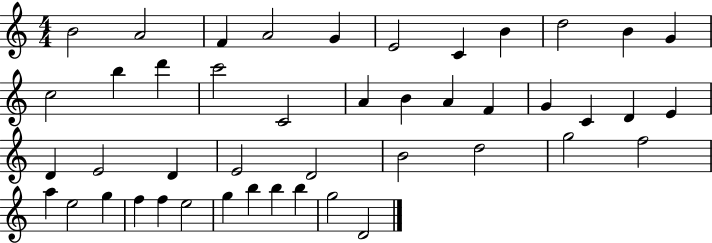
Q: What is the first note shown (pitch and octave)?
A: B4